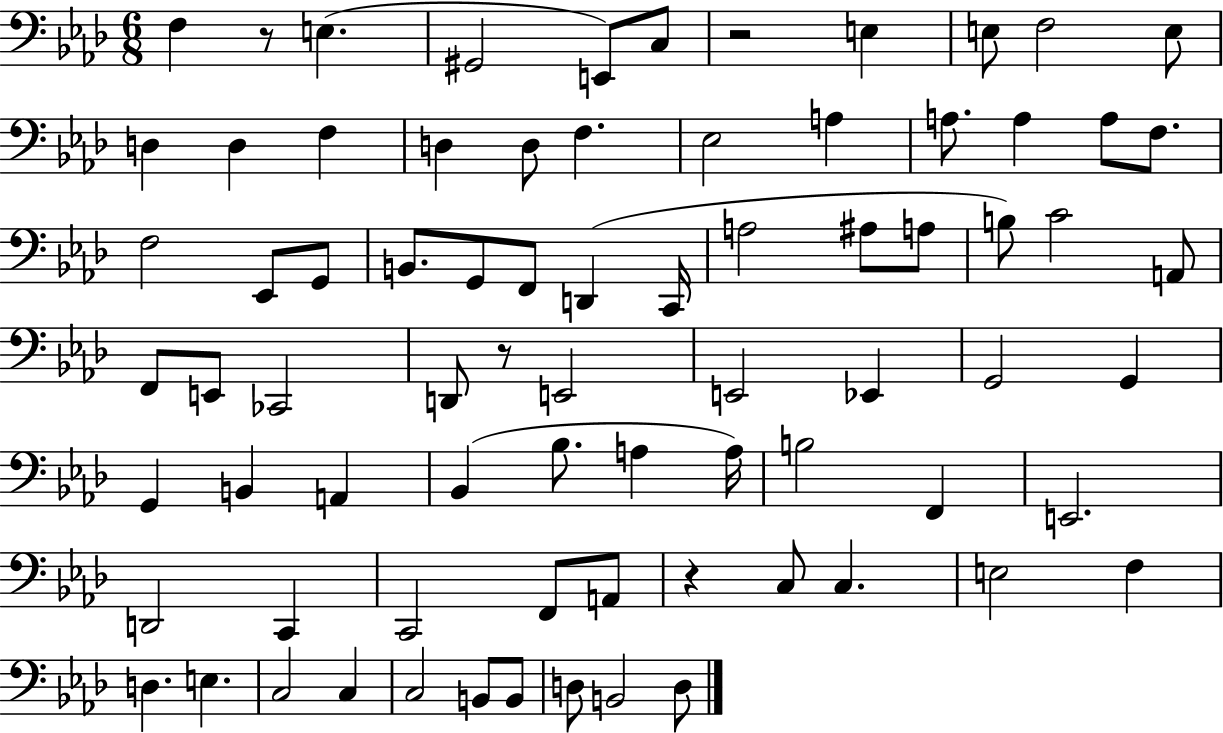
{
  \clef bass
  \numericTimeSignature
  \time 6/8
  \key aes \major
  f4 r8 e4.( | gis,2 e,8) c8 | r2 e4 | e8 f2 e8 | \break d4 d4 f4 | d4 d8 f4. | ees2 a4 | a8. a4 a8 f8. | \break f2 ees,8 g,8 | b,8. g,8 f,8 d,4( c,16 | a2 ais8 a8 | b8) c'2 a,8 | \break f,8 e,8 ces,2 | d,8 r8 e,2 | e,2 ees,4 | g,2 g,4 | \break g,4 b,4 a,4 | bes,4( bes8. a4 a16) | b2 f,4 | e,2. | \break d,2 c,4 | c,2 f,8 a,8 | r4 c8 c4. | e2 f4 | \break d4. e4. | c2 c4 | c2 b,8 b,8 | d8 b,2 d8 | \break \bar "|."
}